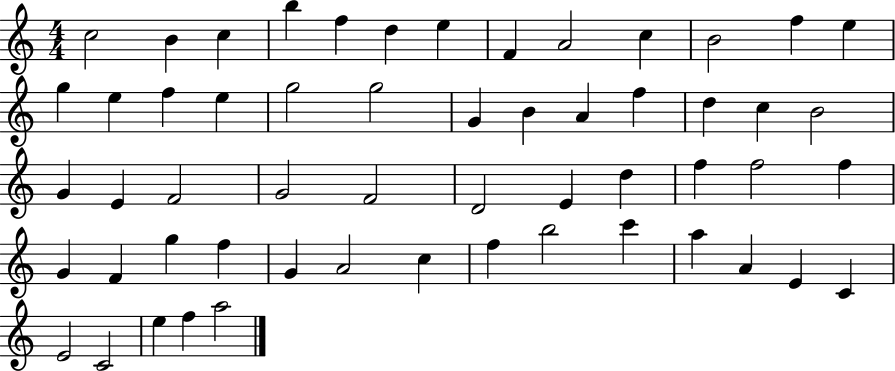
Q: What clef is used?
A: treble